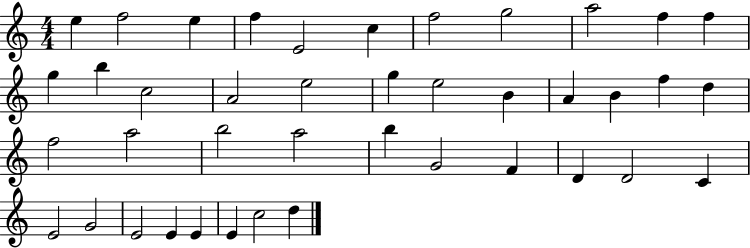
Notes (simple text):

E5/q F5/h E5/q F5/q E4/h C5/q F5/h G5/h A5/h F5/q F5/q G5/q B5/q C5/h A4/h E5/h G5/q E5/h B4/q A4/q B4/q F5/q D5/q F5/h A5/h B5/h A5/h B5/q G4/h F4/q D4/q D4/h C4/q E4/h G4/h E4/h E4/q E4/q E4/q C5/h D5/q